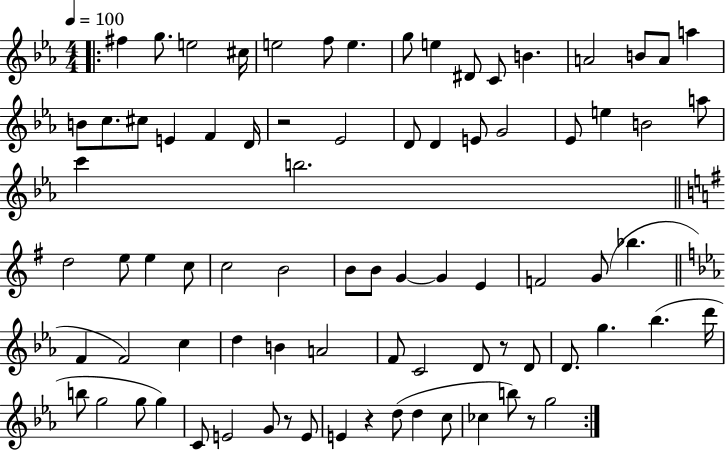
X:1
T:
M:4/4
L:1/8
Q:1/4=100
K:Eb
|: ^f2 g3/2 =e4 ^c/2 | =e4 f =e3 | g =e2 ^D C =B3 | =A4 =B =A =a2 |
=B c3/2 ^c =E2 F2 D/2 | z4 E4 | D D2 =E G4 | E =e2 =B4 =a |
c'2 =b6 ||
K:Em
d4 e e2 c | c4 B4 | B B G2- G2 E2 | =F4 (G _b3 ||
K:Eb
F2 F4) c2 | d2 =B2 =A4 | F C4 D z D | D3/2 g3 (b3 d'/2 |
=b g4 g g2) | C =E4 G z =E | =E2 z2 (d d2 c | _c2 =b) z g4 :|